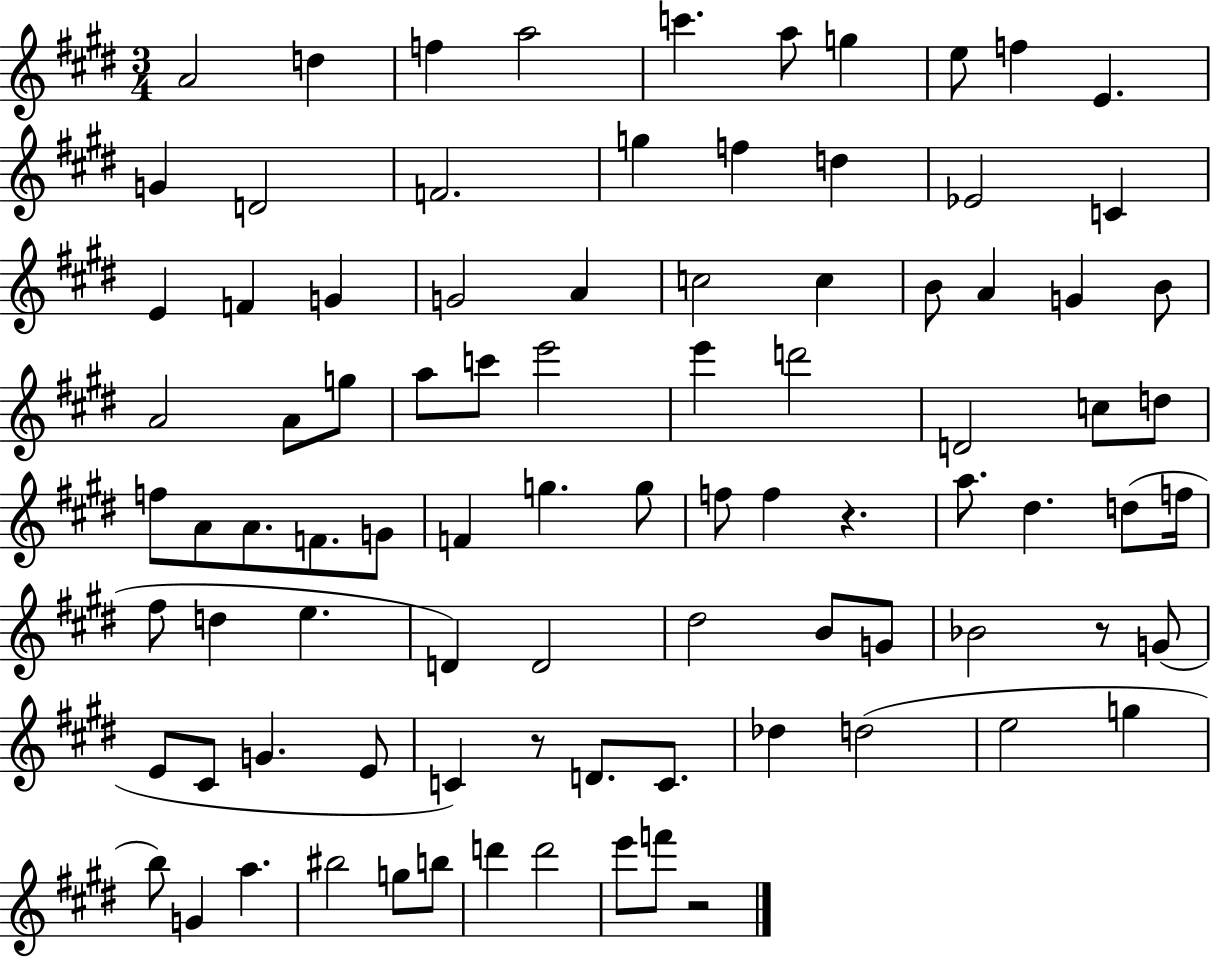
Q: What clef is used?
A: treble